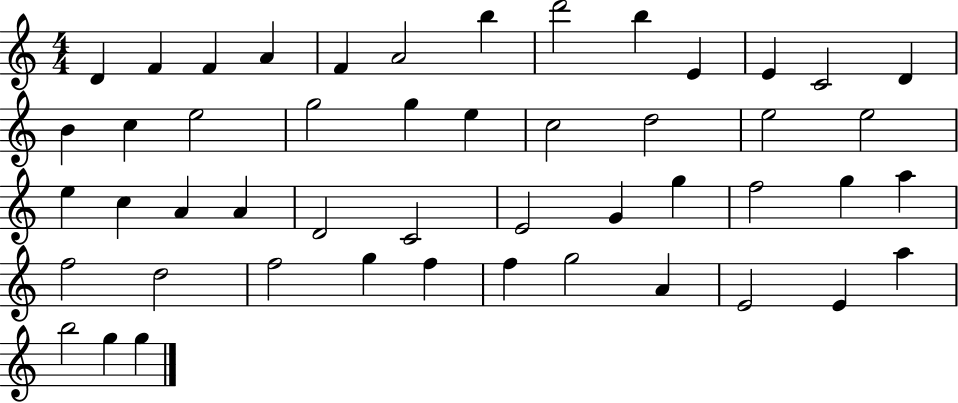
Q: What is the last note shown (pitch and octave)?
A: G5